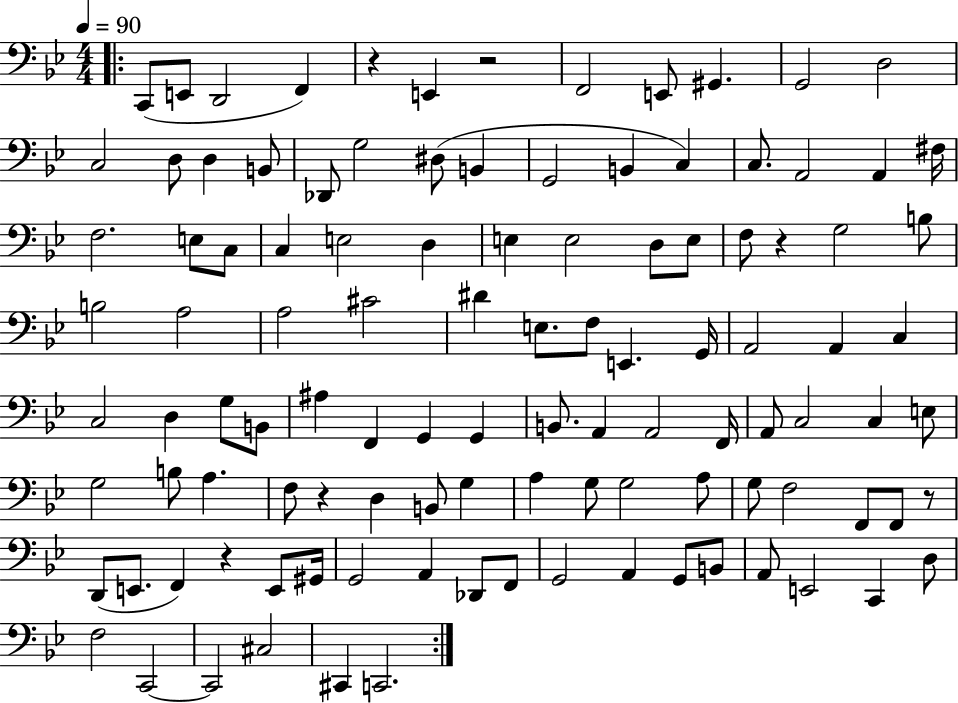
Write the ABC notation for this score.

X:1
T:
M:4/4
L:1/8
Q:1/4=90
K:Bb clef=bass
|: (C,, =E,, D,,4 F,,2) | z2 =E,,2 z4 | F,,4 =E,, ^G,,3 | G,,4 D,4 |
C,4 D, D,2 =B,, | _D,, G,4 (^D, =B,,2 | G,,4 =B,,2 C,2) | C,3/2 A,,4 A,,2 ^F,/2 |
F,6 =E, C, | C,2 =E,4 D,2 | =E,2 =E,4 D, =E, | F, z2 G,4 =B, |
=B,4 A,4 | A,4 ^C4 | ^D2 =E,3/2 F, =E,,3 G,,/2 | A,,4 A,,2 C,2 |
C,4 D,2 G, =B,, | ^A,2 F,,2 G,,2 G,,2 | =B,,3/2 A,,2 A,,4 F,,/2 | A,, C,4 C,2 =E, |
G,4 =B, A,3 | F, z2 D,2 =B,, G,2 | A,2 G, G,4 A, | G, F,4 F,, F,, z |
(D,, =E,,3/2 F,,2) z2 =E,, ^G,,/2 | G,,4 A,,2 _D,, F,, | G,,4 A,,2 G,, =B,, | A,, =E,,4 C,,2 D, |
F,4 C,,4- | C,,4 ^C,4 | ^C,,2 =C,,6 :|